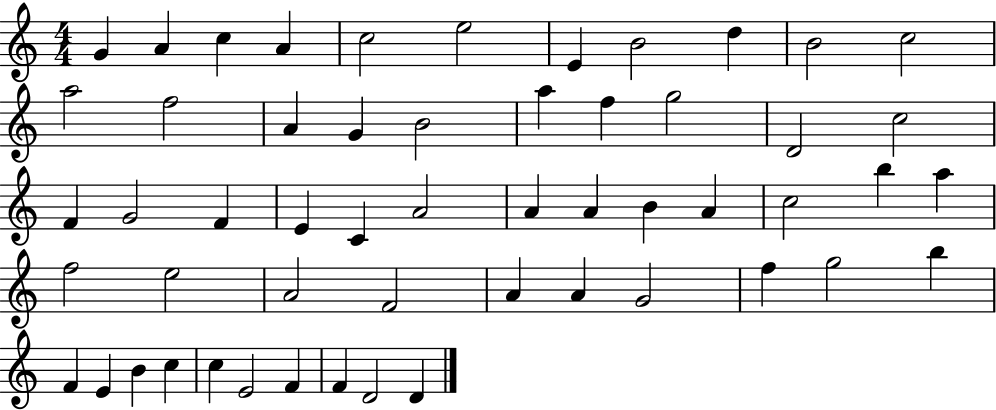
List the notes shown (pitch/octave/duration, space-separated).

G4/q A4/q C5/q A4/q C5/h E5/h E4/q B4/h D5/q B4/h C5/h A5/h F5/h A4/q G4/q B4/h A5/q F5/q G5/h D4/h C5/h F4/q G4/h F4/q E4/q C4/q A4/h A4/q A4/q B4/q A4/q C5/h B5/q A5/q F5/h E5/h A4/h F4/h A4/q A4/q G4/h F5/q G5/h B5/q F4/q E4/q B4/q C5/q C5/q E4/h F4/q F4/q D4/h D4/q